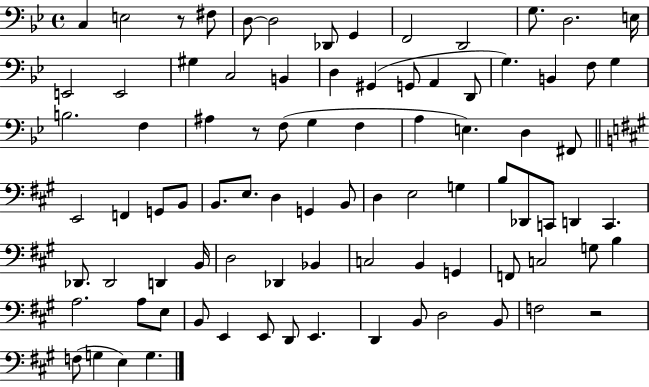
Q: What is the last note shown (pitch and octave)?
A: G3